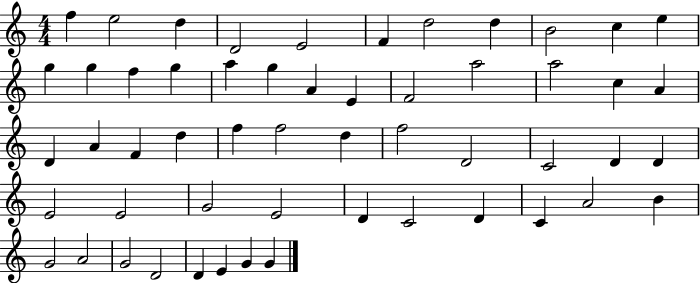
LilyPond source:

{
  \clef treble
  \numericTimeSignature
  \time 4/4
  \key c \major
  f''4 e''2 d''4 | d'2 e'2 | f'4 d''2 d''4 | b'2 c''4 e''4 | \break g''4 g''4 f''4 g''4 | a''4 g''4 a'4 e'4 | f'2 a''2 | a''2 c''4 a'4 | \break d'4 a'4 f'4 d''4 | f''4 f''2 d''4 | f''2 d'2 | c'2 d'4 d'4 | \break e'2 e'2 | g'2 e'2 | d'4 c'2 d'4 | c'4 a'2 b'4 | \break g'2 a'2 | g'2 d'2 | d'4 e'4 g'4 g'4 | \bar "|."
}